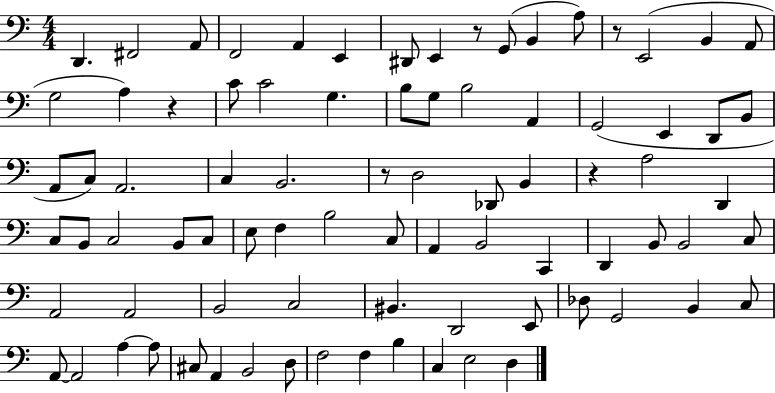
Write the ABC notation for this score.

X:1
T:
M:4/4
L:1/8
K:C clef=bass
D,,3 ^F,,4 A,, | F,,4 A,,2 E,,2 | ^D,, E,,2 z (G,, B,,2 A,) | z (E,,4 B,,2 A,, |
G,4 A,2) z2 | C C4 G,3 | B, G, B,4 A,,2 | (G,,4 E,,2 D,, B,, |
A,, C,) A,,6 | C,2 B,,6 | z D,4 _D,, B,,2 | z2 A,4 D,,2 |
C, B,, C,4 B,, C, | E, F,2 B,4 C, | A,,2 B,,4 C,,2 | D,,2 B,, B,,4 C, |
A,,4 A,,4 | B,,4 C,4 | ^B,,3 D,,4 E,, | _D, G,,4 B,,2 C, |
A,,- A,,4 A,2- A, | ^C, A,,2 B,,4 D, | F,4 F,2 B,2 | C,2 E,4 D,2 |]